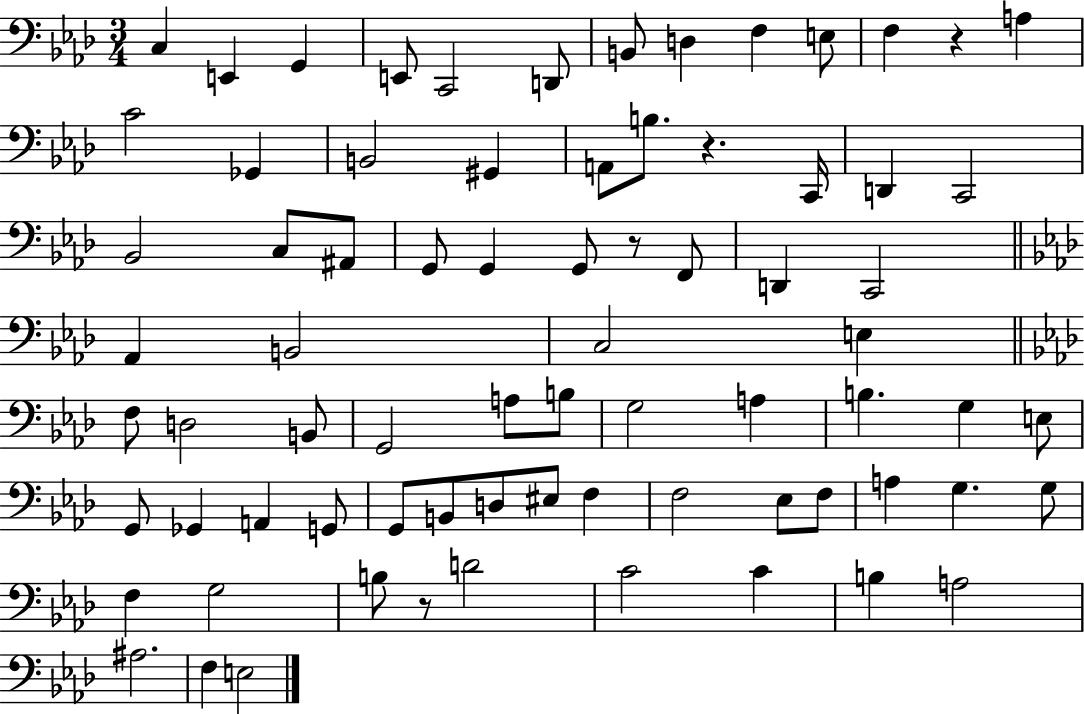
{
  \clef bass
  \numericTimeSignature
  \time 3/4
  \key aes \major
  c4 e,4 g,4 | e,8 c,2 d,8 | b,8 d4 f4 e8 | f4 r4 a4 | \break c'2 ges,4 | b,2 gis,4 | a,8 b8. r4. c,16 | d,4 c,2 | \break bes,2 c8 ais,8 | g,8 g,4 g,8 r8 f,8 | d,4 c,2 | \bar "||" \break \key f \minor aes,4 b,2 | c2 e4 | \bar "||" \break \key aes \major f8 d2 b,8 | g,2 a8 b8 | g2 a4 | b4. g4 e8 | \break g,8 ges,4 a,4 g,8 | g,8 b,8 d8 eis8 f4 | f2 ees8 f8 | a4 g4. g8 | \break f4 g2 | b8 r8 d'2 | c'2 c'4 | b4 a2 | \break ais2. | f4 e2 | \bar "|."
}